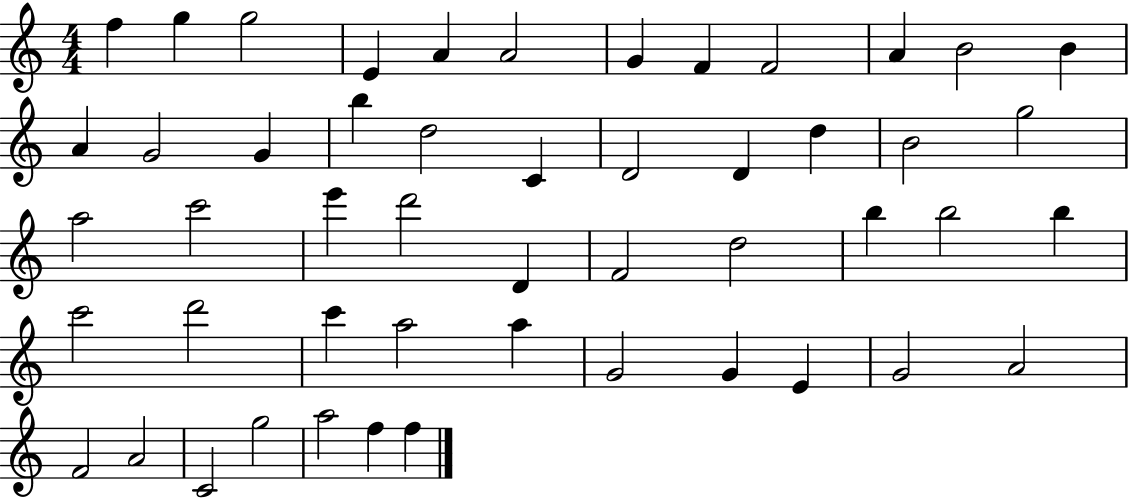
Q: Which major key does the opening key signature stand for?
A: C major